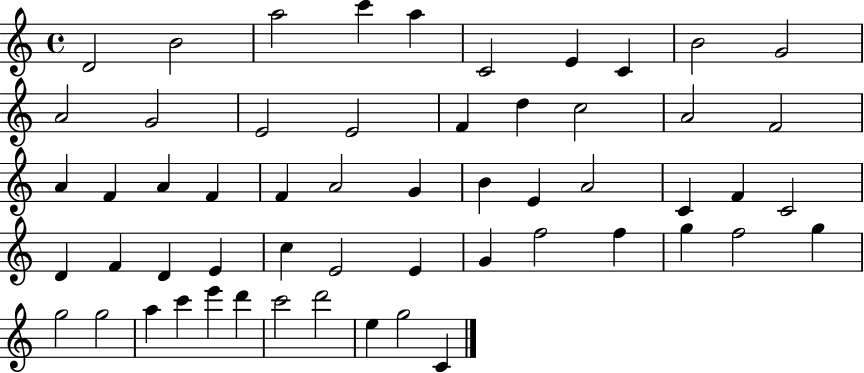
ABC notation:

X:1
T:
M:C
L:1/8
K:C
D4 B4 | a4 c'2 a2 | C4 E2 C2 | B4 G4 |
A4 G4 | E4 E4 | F2 d2 c4 | A4 F4 |
A2 F2 A2 F2 | F2 A4 G2 | B2 E2 A4 | C2 F2 C4 |
D2 F2 D2 E2 | c2 E4 E2 | G2 f4 f2 | g2 f4 g2 |
g4 g4 | a2 c'2 e'2 d'2 | c'4 d'4 | e2 g4 C2 |]